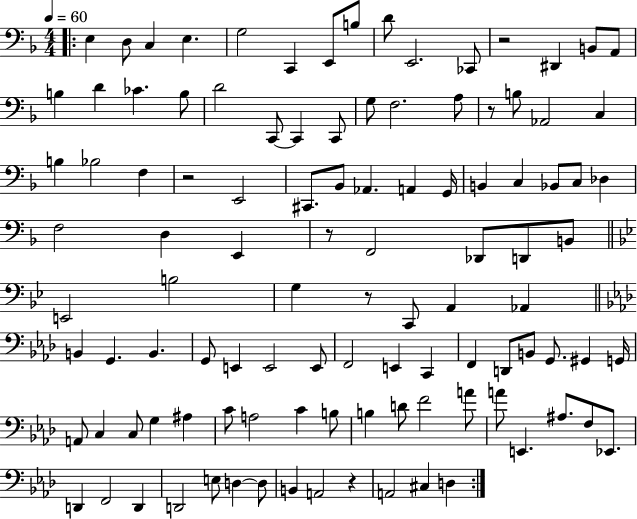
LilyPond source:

{
  \clef bass
  \numericTimeSignature
  \time 4/4
  \key f \major
  \tempo 4 = 60
  \repeat volta 2 { \bar ".|:" e4 d8 c4 e4. | g2 c,4 e,8 b8 | d'8 e,2. ces,8 | r2 dis,4 b,8 a,8 | \break b4 d'4 ces'4. b8 | d'2 c,8~ c,4 c,8 | g8 f2. a8 | r8 b8 aes,2 c4 | \break b4 bes2 f4 | r2 e,2 | cis,8. bes,8 aes,4. a,4 g,16 | b,4 c4 bes,8 c8 des4 | \break f2 d4 e,4 | r8 f,2 des,8 d,8 b,8 | \bar "||" \break \key bes \major e,2 b2 | g4 r8 c,8 a,4 aes,4 | \bar "||" \break \key aes \major b,4 g,4. b,4. | g,8 e,4 e,2 e,8 | f,2 e,4 c,4 | f,4 d,8 b,8 g,8. gis,4 g,16 | \break a,8 c4 c8 g4 ais4 | c'8 a2 c'4 b8 | b4 d'8 f'2 a'8 | a'8 e,4. ais8. f8 ees,8. | \break d,4 f,2 d,4 | d,2 e8 d4~ d8 | b,4 a,2 r4 | a,2 cis4 d4 | \break }
}